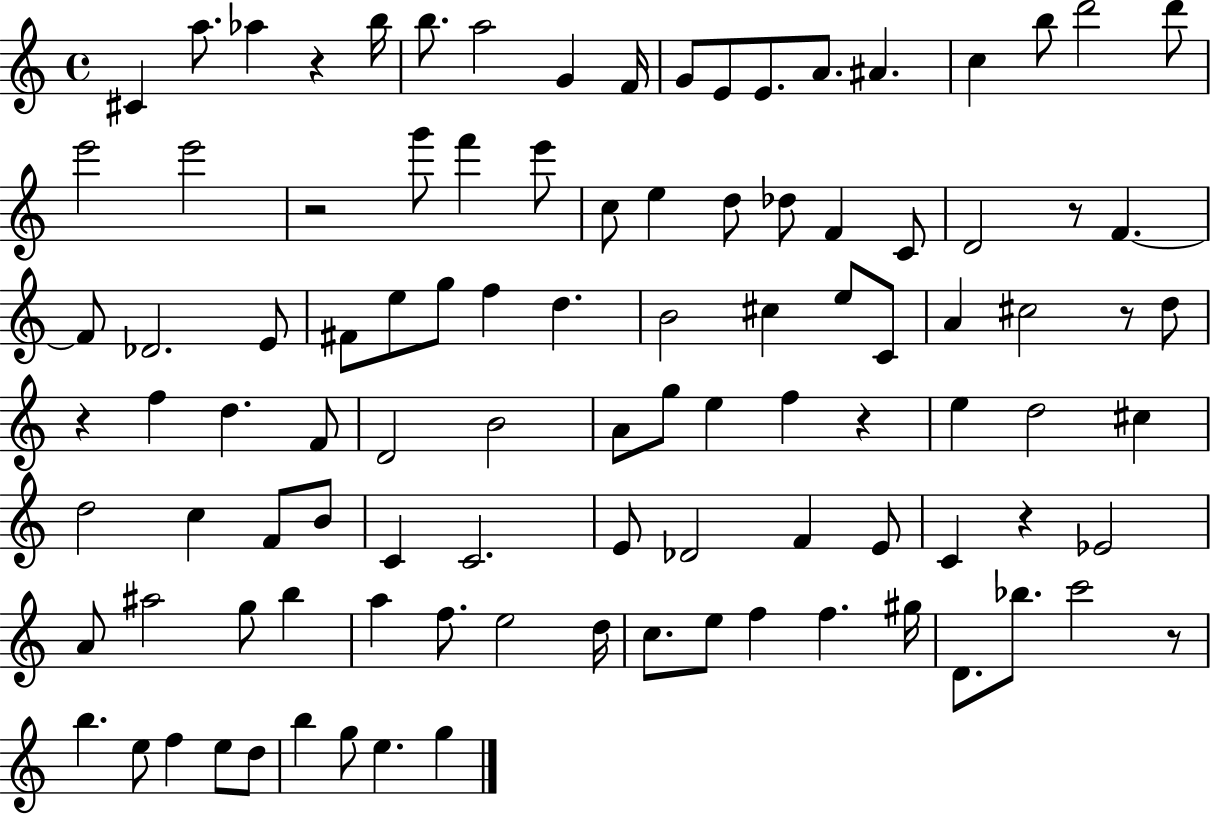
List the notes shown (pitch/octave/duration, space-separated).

C#4/q A5/e. Ab5/q R/q B5/s B5/e. A5/h G4/q F4/s G4/e E4/e E4/e. A4/e. A#4/q. C5/q B5/e D6/h D6/e E6/h E6/h R/h G6/e F6/q E6/e C5/e E5/q D5/e Db5/e F4/q C4/e D4/h R/e F4/q. F4/e Db4/h. E4/e F#4/e E5/e G5/e F5/q D5/q. B4/h C#5/q E5/e C4/e A4/q C#5/h R/e D5/e R/q F5/q D5/q. F4/e D4/h B4/h A4/e G5/e E5/q F5/q R/q E5/q D5/h C#5/q D5/h C5/q F4/e B4/e C4/q C4/h. E4/e Db4/h F4/q E4/e C4/q R/q Eb4/h A4/e A#5/h G5/e B5/q A5/q F5/e. E5/h D5/s C5/e. E5/e F5/q F5/q. G#5/s D4/e. Bb5/e. C6/h R/e B5/q. E5/e F5/q E5/e D5/e B5/q G5/e E5/q. G5/q